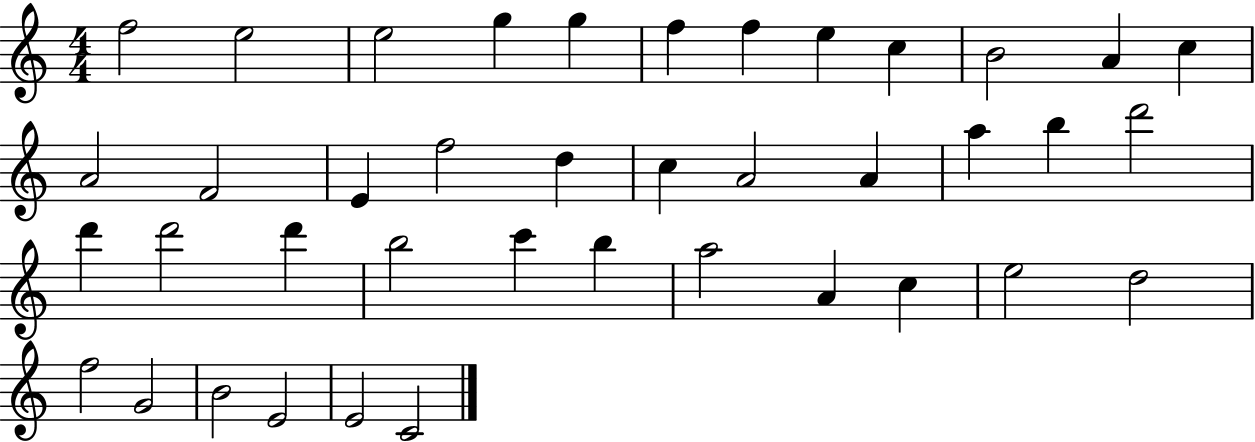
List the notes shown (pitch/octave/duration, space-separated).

F5/h E5/h E5/h G5/q G5/q F5/q F5/q E5/q C5/q B4/h A4/q C5/q A4/h F4/h E4/q F5/h D5/q C5/q A4/h A4/q A5/q B5/q D6/h D6/q D6/h D6/q B5/h C6/q B5/q A5/h A4/q C5/q E5/h D5/h F5/h G4/h B4/h E4/h E4/h C4/h